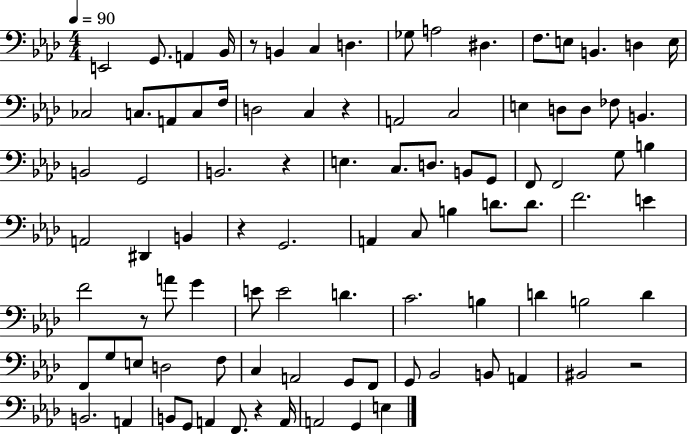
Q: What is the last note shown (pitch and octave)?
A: E3